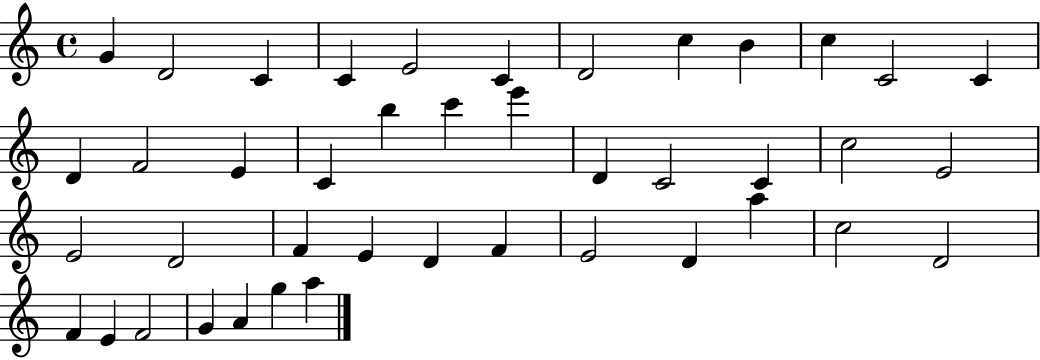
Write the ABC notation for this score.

X:1
T:
M:C
L:1/8
K:C
G2 D4 C2 | C2 E4 C2 | D4 c2 B2 | c2 C4 C2 |
D2 F4 E2 | C2 b2 c'2 e'2 | D2 C4 C2 | c4 E4 |
E4 D4 | F2 E2 D2 F2 | E4 D2 a2 | c4 D4 |
F2 E2 F4 | G2 A2 g2 a2 |]